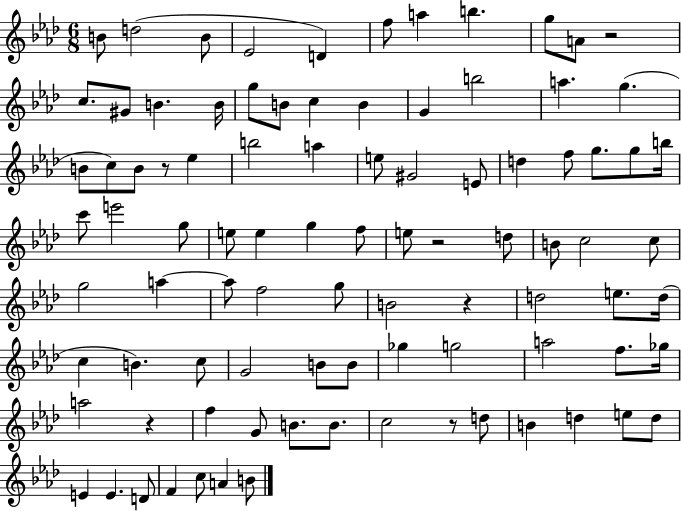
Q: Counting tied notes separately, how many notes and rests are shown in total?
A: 92